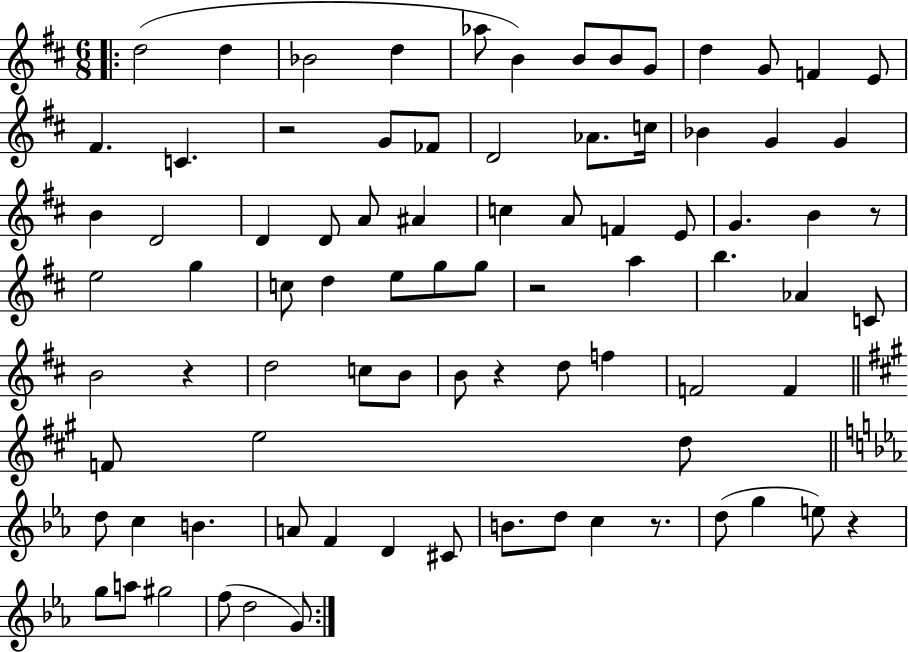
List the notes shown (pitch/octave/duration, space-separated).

D5/h D5/q Bb4/h D5/q Ab5/e B4/q B4/e B4/e G4/e D5/q G4/e F4/q E4/e F#4/q. C4/q. R/h G4/e Fb4/e D4/h Ab4/e. C5/s Bb4/q G4/q G4/q B4/q D4/h D4/q D4/e A4/e A#4/q C5/q A4/e F4/q E4/e G4/q. B4/q R/e E5/h G5/q C5/e D5/q E5/e G5/e G5/e R/h A5/q B5/q. Ab4/q C4/e B4/h R/q D5/h C5/e B4/e B4/e R/q D5/e F5/q F4/h F4/q F4/e E5/h D5/e D5/e C5/q B4/q. A4/e F4/q D4/q C#4/e B4/e. D5/e C5/q R/e. D5/e G5/q E5/e R/q G5/e A5/e G#5/h F5/e D5/h G4/e